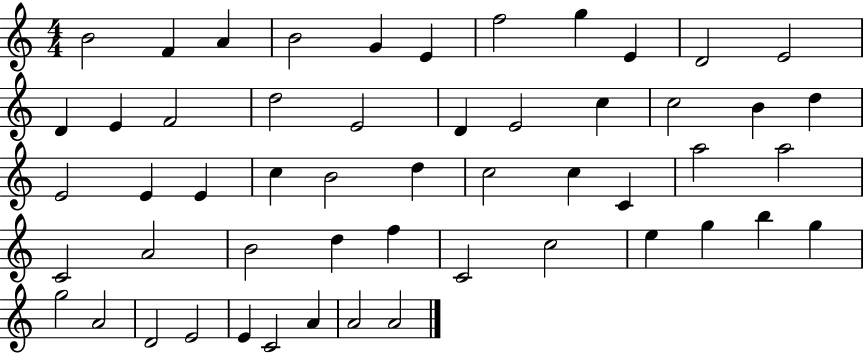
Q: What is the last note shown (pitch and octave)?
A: A4